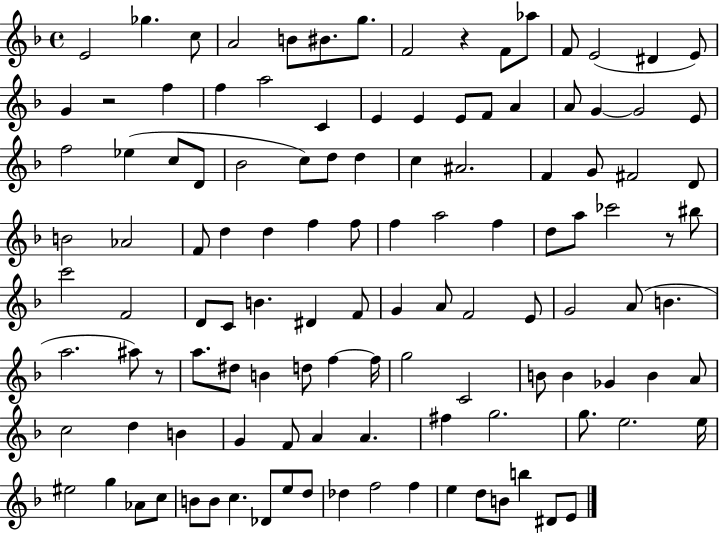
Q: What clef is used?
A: treble